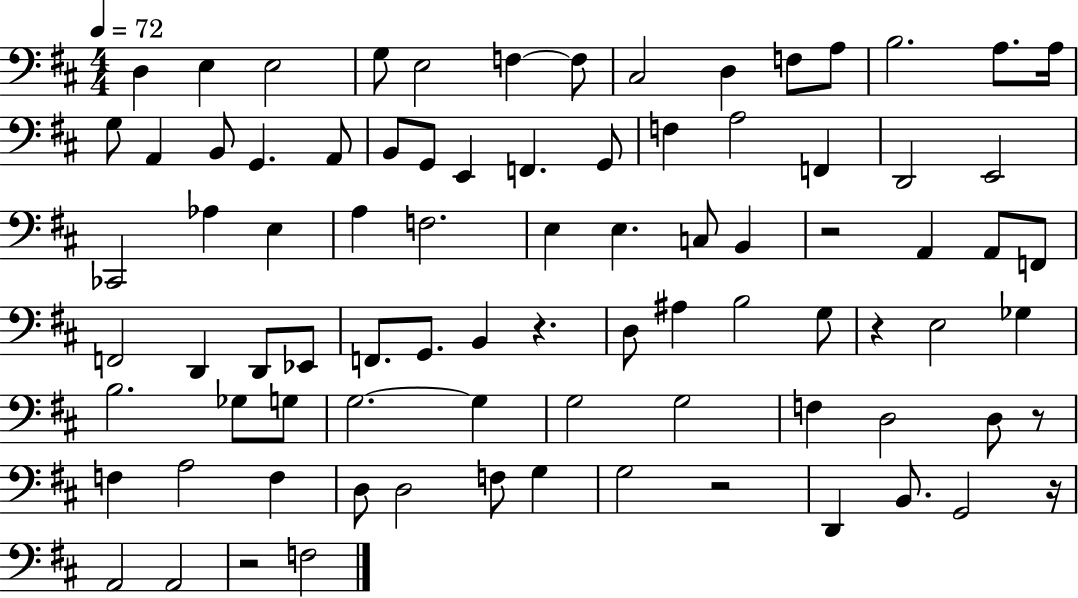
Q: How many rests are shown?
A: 7